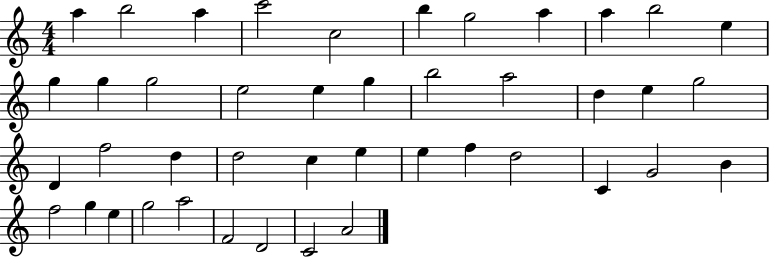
A5/q B5/h A5/q C6/h C5/h B5/q G5/h A5/q A5/q B5/h E5/q G5/q G5/q G5/h E5/h E5/q G5/q B5/h A5/h D5/q E5/q G5/h D4/q F5/h D5/q D5/h C5/q E5/q E5/q F5/q D5/h C4/q G4/h B4/q F5/h G5/q E5/q G5/h A5/h F4/h D4/h C4/h A4/h